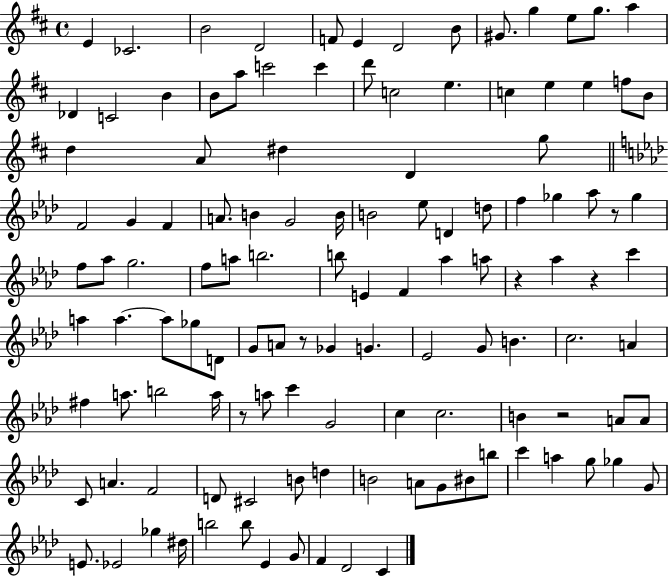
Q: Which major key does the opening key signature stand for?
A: D major